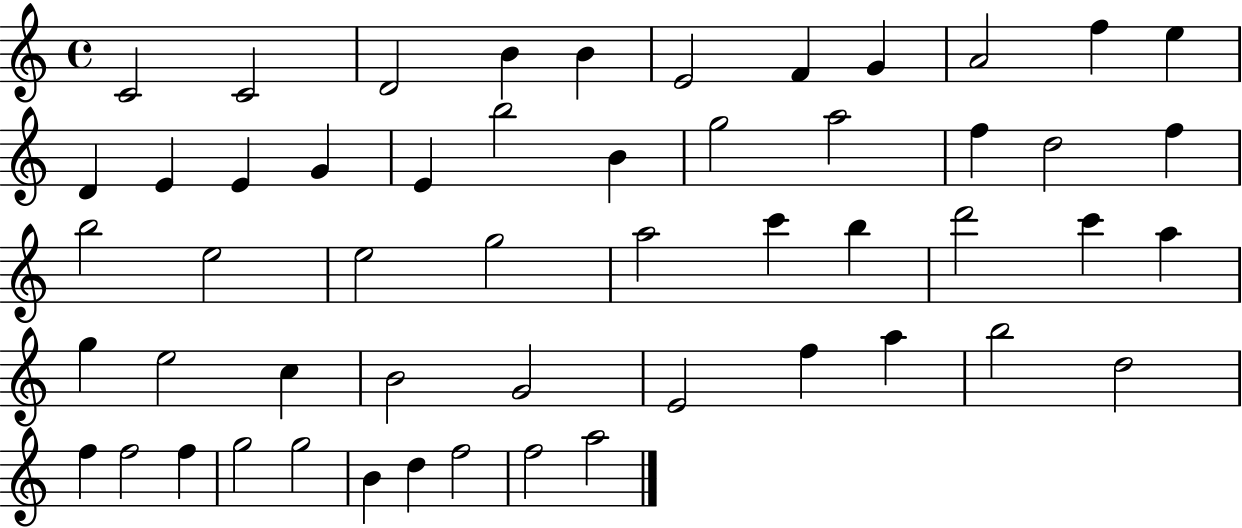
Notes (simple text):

C4/h C4/h D4/h B4/q B4/q E4/h F4/q G4/q A4/h F5/q E5/q D4/q E4/q E4/q G4/q E4/q B5/h B4/q G5/h A5/h F5/q D5/h F5/q B5/h E5/h E5/h G5/h A5/h C6/q B5/q D6/h C6/q A5/q G5/q E5/h C5/q B4/h G4/h E4/h F5/q A5/q B5/h D5/h F5/q F5/h F5/q G5/h G5/h B4/q D5/q F5/h F5/h A5/h